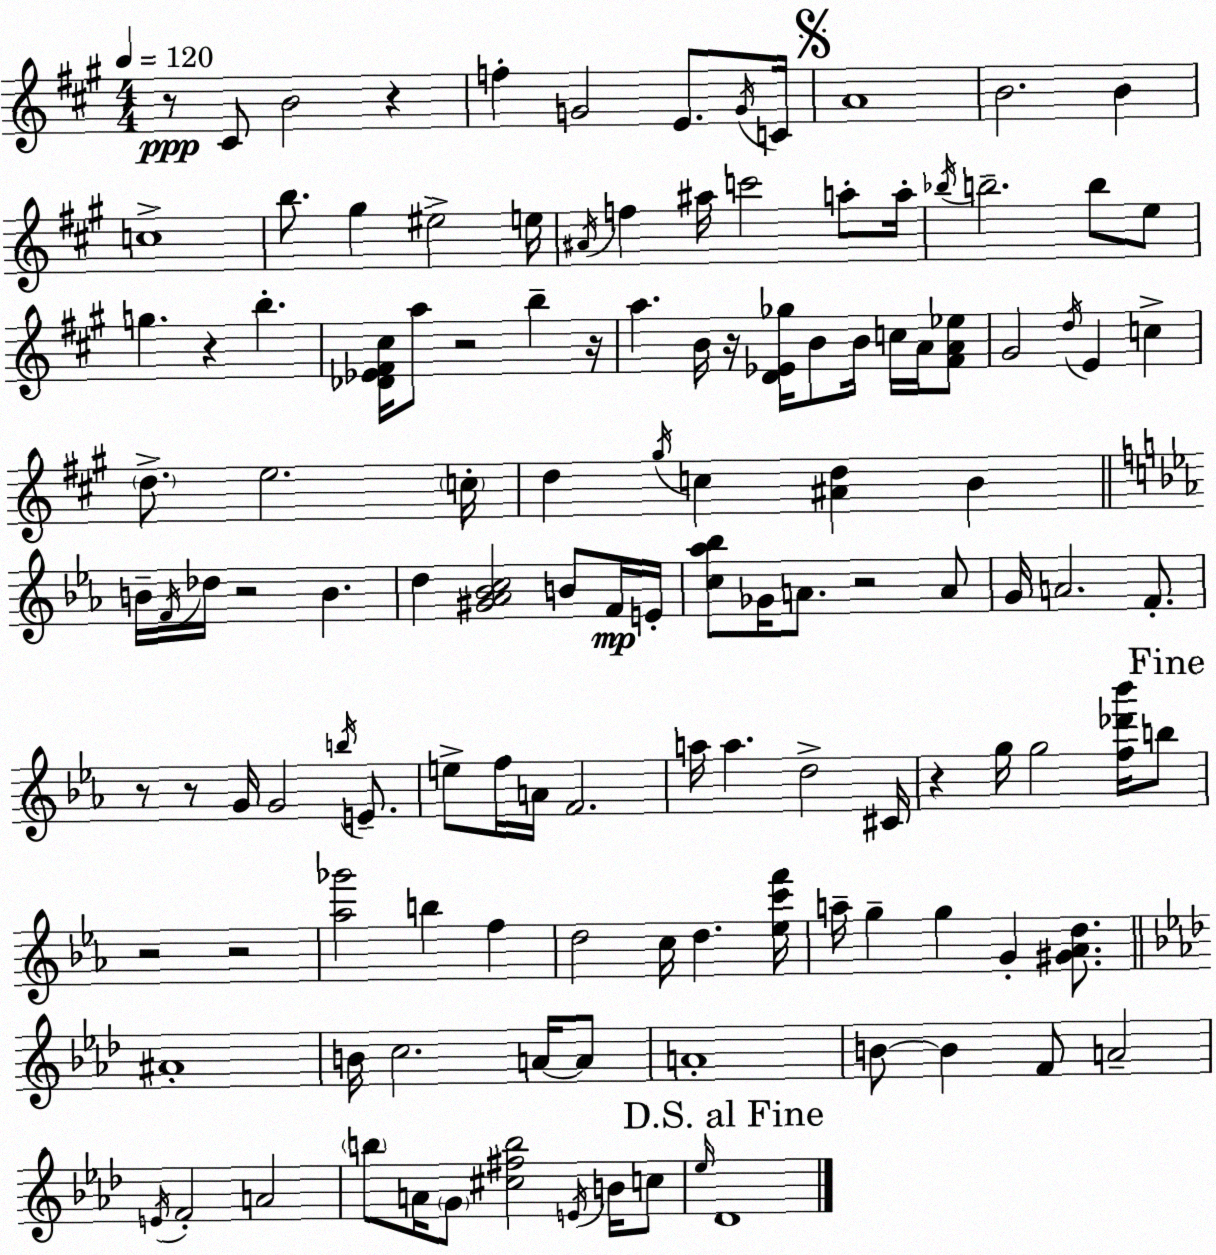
X:1
T:
M:4/4
L:1/8
Q:1/4=120
K:A
!ppp!z C B4 z2 | .=f2 =G4 E3/2 {/=G/2} =C/2 !segno!| A8 | B6 B2 |
!accent!=c8 | b3/2 g2 !accent!^e4 =e/2 | {/^A/2} =f2 ^a/2 =c'4 .=a .=a/2 | {/_b/2} !tenuto!=b6 =b e |
=g3 z2 .b3 | [_D_EFc]/2 a z4 !tenuto!b2 z/2 | a3 B/2 z/2 [D_E_g]/2 B B/2 =c/2 A/2 [FA_e] | G4 {/d/2} E2 !accent!=c2 |
!accent!d3/2 e6 .=c/2 | d2 {/g/2} =c2 [^Ad]2 B2 ||
K:Eb
!tenuto!=B/2 {/F/2} _d/2 z4 =B3 | d2 [^GABc]4 =B !mp!F/2 .=E/2 | [cab] _G/2 =A3/2 z4 =A | G/2 =A6 .F3/2 |
z z G/2 G4 {/=b/2} !tenuto!=E3/2 | !accent!=e f/2 =A/2 F6 | =a/2 =a3 !accent!d4 ^C/2 | z2 g/2 g4 [f_d'b']/2 =b "^Fine"|
z4 z4 | [a_g']4 =b2 f2 | d4 c/2 d3 [ec'f']/2 | !tenuto!=a/2 !tenuto!g2 g2 .G2 [^G_Ad]3/2 ||
K:Ab
.^A8 | =B/2 c6 =A/2- =A | .=A8 | =B- =B2 F !tenuto!=A4 |
{/=E/2} .F4 =A4 | =b =A/2 G [^c^f=b]4 {/=E/2} =B/2 =c | {e/2} D8 "^D.S. al Fine"|]